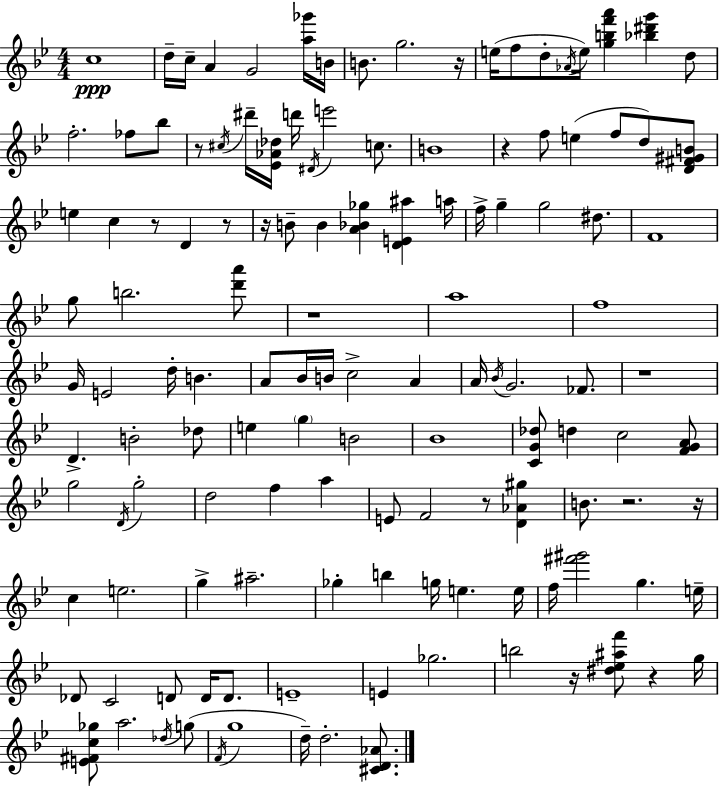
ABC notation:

X:1
T:
M:4/4
L:1/8
K:Gm
!ppp!c8 | !tenuto!d/2 !tenuto!c/2 A2 G4 [a_g']/2 =B/2 | =B3/2 g6 z/2 | (=e/2 f .d {/_A/2} =e/2) [g=bf'=a']2 [_b^d'g']2 =d |
.f6 _f b | z {/^c/2} !tenuto!^d'/2 [E_A_d]/2 =d'/2 {/^D/2} =e'4 =c3/2 | =B8 | z2 f (=e2 f d) [D^F^G=B] |
=e2 c2 z D2 z | z/2 !tenuto!=B =B2 [A_B_g]2 [D=E^a]2 =a/2 | !accent!f/2 !tenuto!g2 g4 ^d3/2 | F8 |
g =b6 [d'a'] | z8 | a8 | f8 |
G/2 =E4 .d/2 =B3 | A B/2 =B/2 !accent!c4 A2 | A/2 {/B/2} G6 _F3/2 | z8 |
!accent!D3 .=B4 _d | =e2 g2 =B4 | B8 | [CG_d] =d2 c4 [FGA] |
g4 {/D/2} .g4 | d4 f2 a2 | =E F4 z [D_A^g]2 | =B3/2 z6 z/2 |
c2 =e6 | !accent!g2 !tenuto!^a6 | ._g2 =b2 =g/2 =e3 =e/2 | f/2 [^f'^g']4 =g3 !tenuto!=e/2 |
_D C4 =D =D/2 =D3/2 | !tenuto!=E8 | =E2 _g6 | =b4 z/2 [^de^af'] z2 g/2 |
[=E^Fc_g] a6 {/_d/2} (=g | {/F/2} g8 | !tenuto!d/2) .d6 [^CD_A]3/2 |]